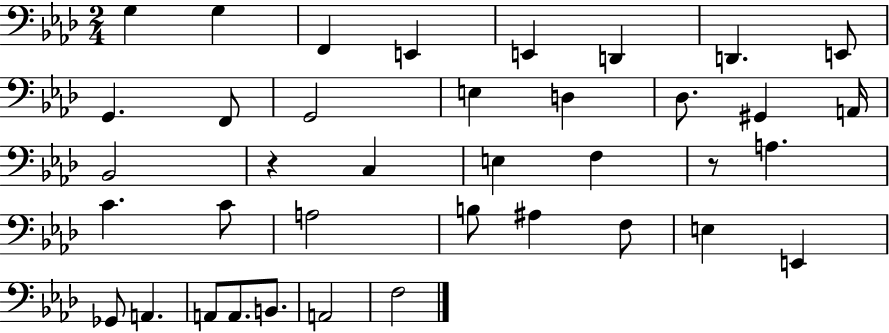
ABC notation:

X:1
T:
M:2/4
L:1/8
K:Ab clef=bass
G,2 G,2 | F,,2 =E,,2 | =E,,2 =D,,2 | =D,,3 =E,, |
G,,3 F,, | G,,4 | =E,2 =D,2 | D,3/2 ^G,,2 =A,,/2 |
B,,4 | z2 C,2 | =E,2 F,2 | z =A,3 |
C3 C | =A,4 | =B, ^A,2 F, | =E,2 =E,,2 |
_G,, =A,,3 | =A,, =A,,3/2 =B,,3/2 | =A,,4 | F,4 |]